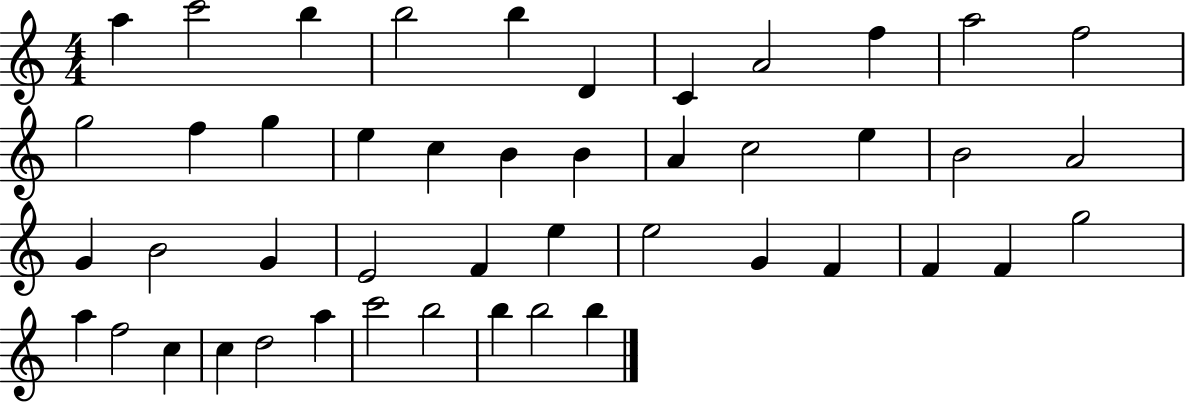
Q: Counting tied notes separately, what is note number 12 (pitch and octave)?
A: G5